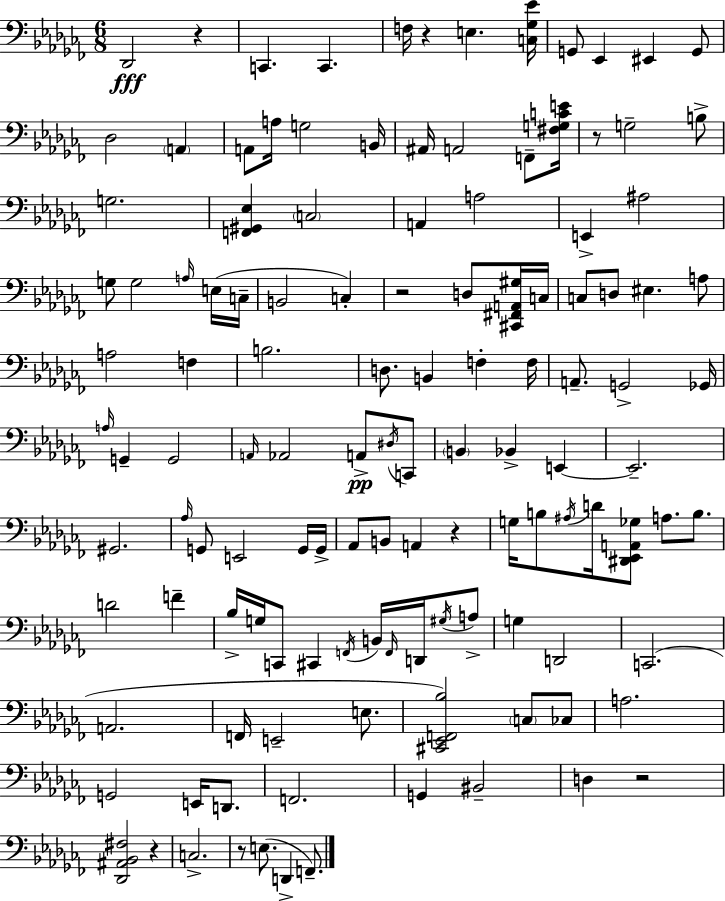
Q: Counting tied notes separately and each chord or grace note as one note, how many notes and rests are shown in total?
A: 124